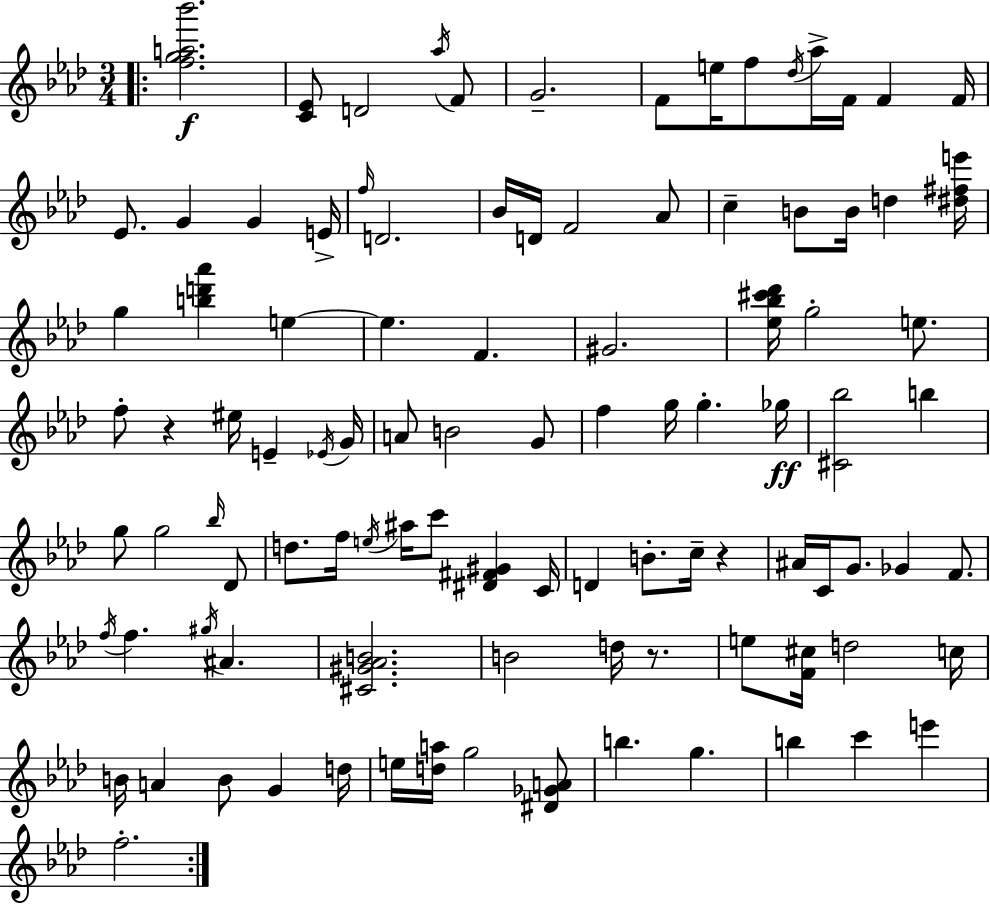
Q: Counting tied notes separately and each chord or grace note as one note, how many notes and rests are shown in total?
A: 100